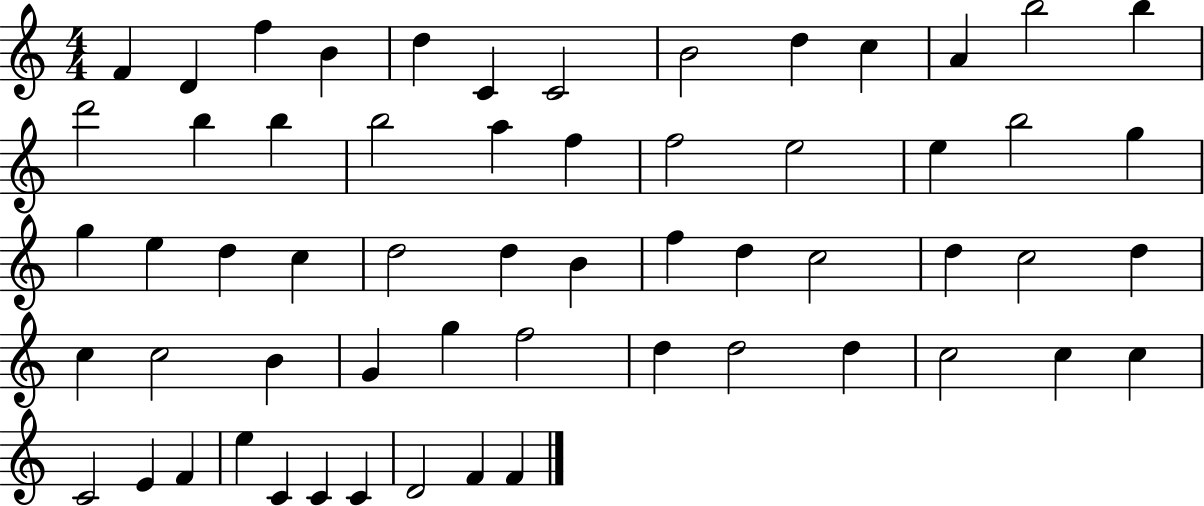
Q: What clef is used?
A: treble